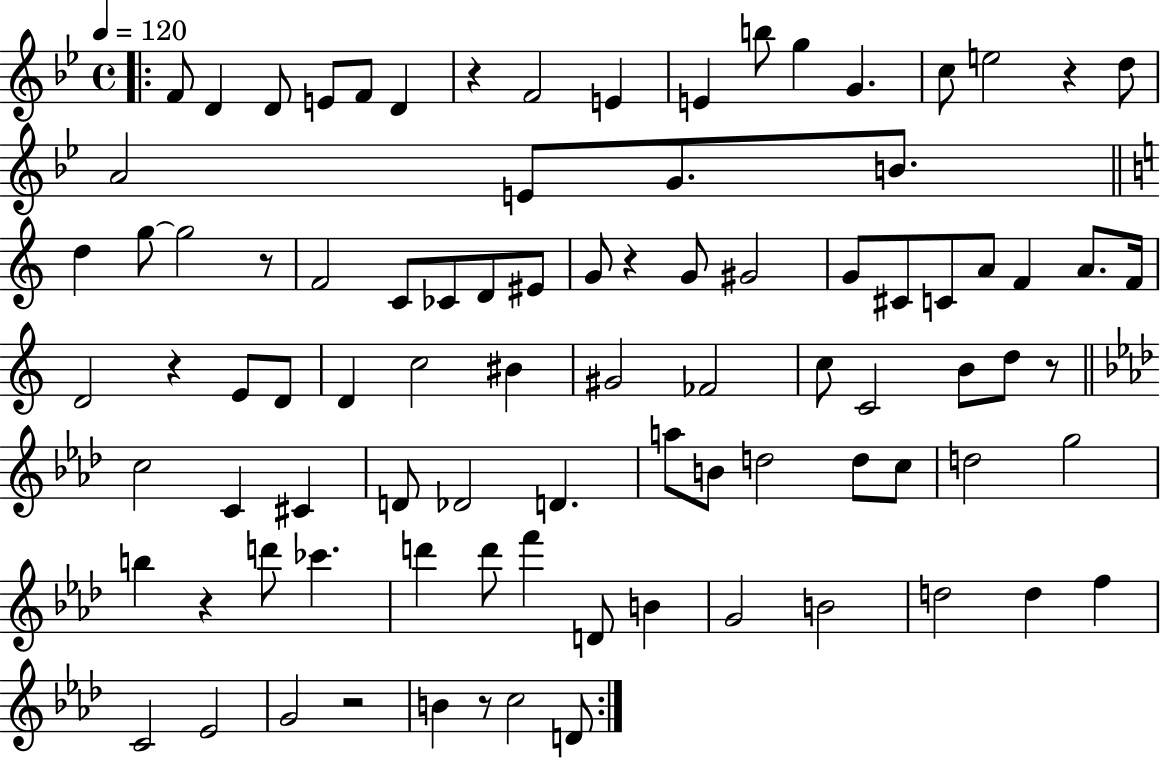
F4/e D4/q D4/e E4/e F4/e D4/q R/q F4/h E4/q E4/q B5/e G5/q G4/q. C5/e E5/h R/q D5/e A4/h E4/e G4/e. B4/e. D5/q G5/e G5/h R/e F4/h C4/e Cb4/e D4/e E#4/e G4/e R/q G4/e G#4/h G4/e C#4/e C4/e A4/e F4/q A4/e. F4/s D4/h R/q E4/e D4/e D4/q C5/h B#4/q G#4/h Fb4/h C5/e C4/h B4/e D5/e R/e C5/h C4/q C#4/q D4/e Db4/h D4/q. A5/e B4/e D5/h D5/e C5/e D5/h G5/h B5/q R/q D6/e Cb6/q. D6/q D6/e F6/q D4/e B4/q G4/h B4/h D5/h D5/q F5/q C4/h Eb4/h G4/h R/h B4/q R/e C5/h D4/e